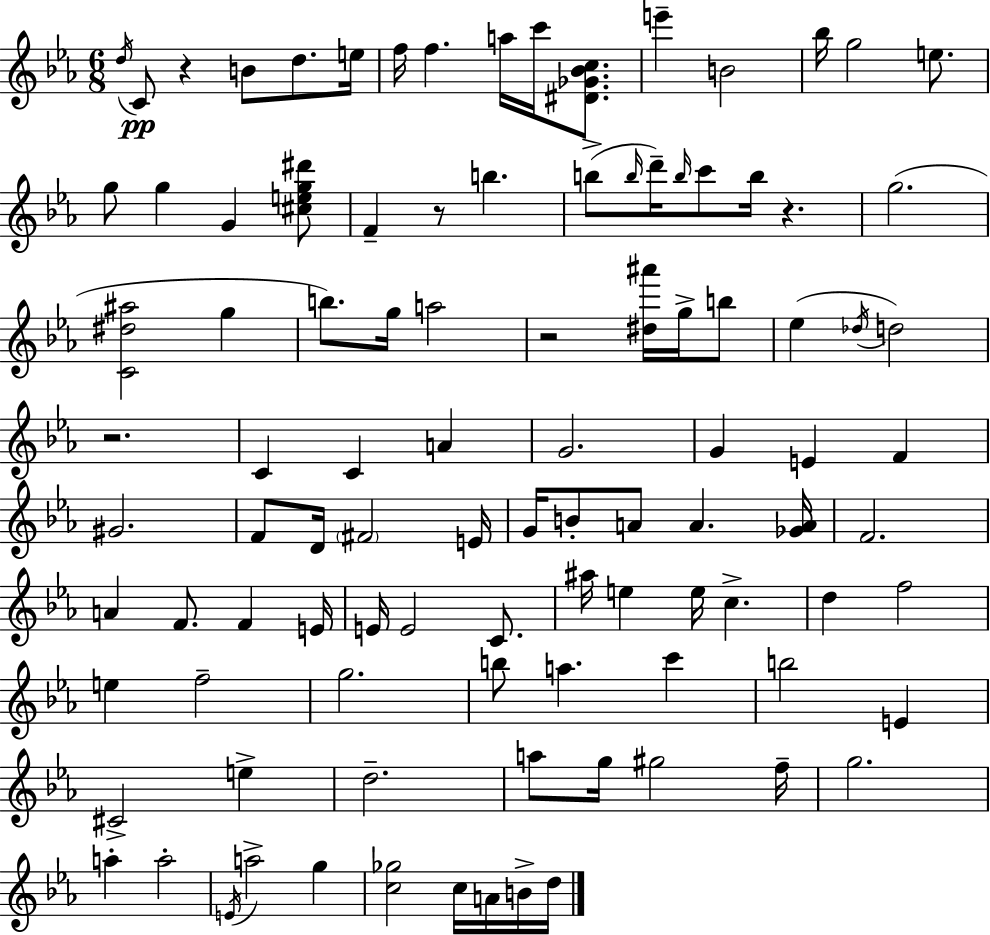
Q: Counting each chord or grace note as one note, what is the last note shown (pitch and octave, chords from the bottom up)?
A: D5